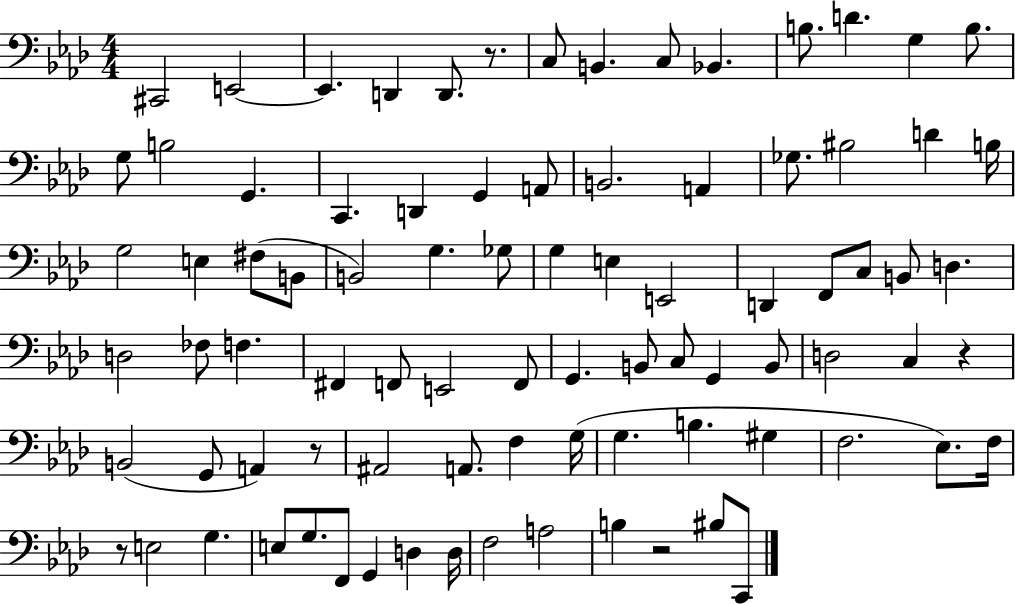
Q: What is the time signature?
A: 4/4